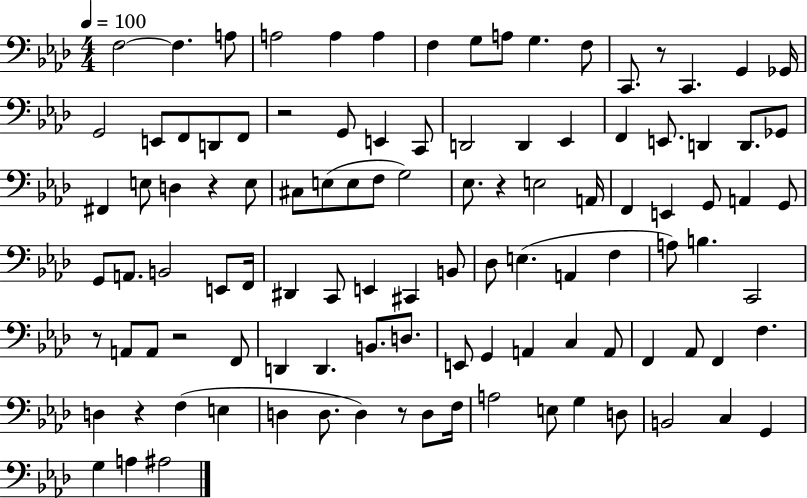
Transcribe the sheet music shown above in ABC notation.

X:1
T:
M:4/4
L:1/8
Q:1/4=100
K:Ab clef=bass
F,4- F,3 =A, | =A,4 =A,2 =A,2 | F,2 G, =A, G,3 F, | C,,3/2 z C,,3 G,,2 _G,,/2 |
G,,4 =E,, F,, =D,, F,, | z4 G,, =E,,2 C,, | =D,,4 =D,,2 E,,2 | F,,2 =E,,3/2 =D,,2 =D,,3/2 _G,, |
^F,,2 =E, =D,2 z2 =E, | ^C, (=E, =E, F, G,4) | E,3/2 z2 =E,4 =A,,/2 | F,,2 =E,,2 G,, =A,,2 G,, |
G,, =A,,3/2 =B,,4 =E,, F,,/2 | ^D,,2 C,, =E,,2 ^C,,2 =B,, | D, (=E,3 =A,,2 F,2 | =A,) =B,3 C,,4 |
z =A,, =A,, z4 F,, | =D,,2 =D,,3 =B,,3/2 =D,3/2 | =E,, G,,2 =A,,2 C,2 =A,, | F,,2 A,, F,,2 F,3 |
=D,2 z2 (F,2 =E,2 | =D,2 =D,3/2 =D,2) z =D, F,/2 | =A,4 =E, G,2 =D, | =B,,4 C,2 G,,2 |
G,2 =A,2 ^A,4 |]